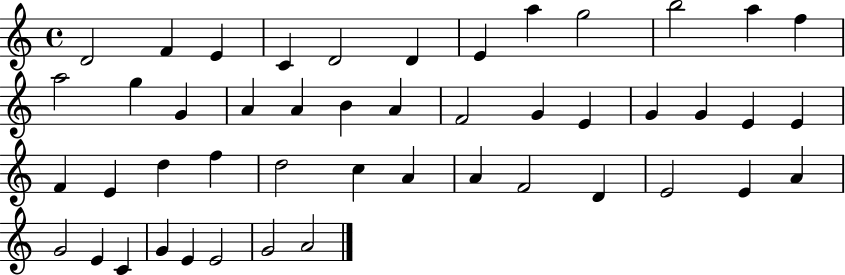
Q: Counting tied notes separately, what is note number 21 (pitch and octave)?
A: G4